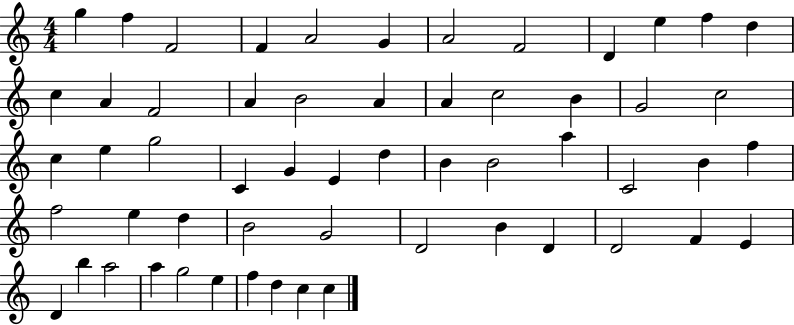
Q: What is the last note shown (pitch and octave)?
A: C5